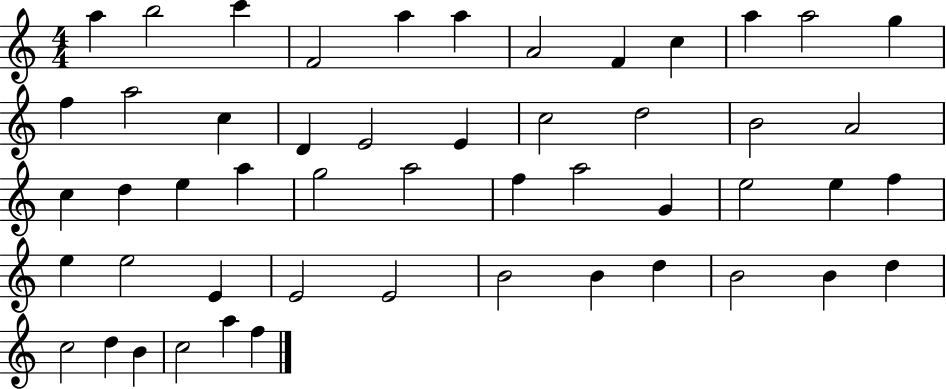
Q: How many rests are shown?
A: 0